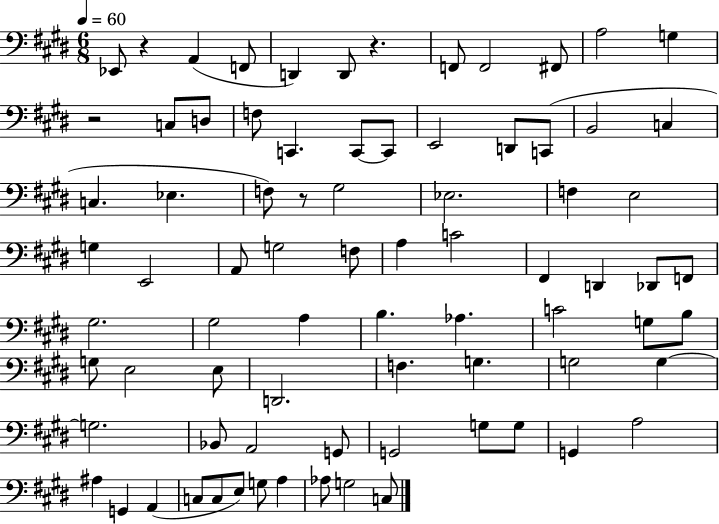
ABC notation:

X:1
T:
M:6/8
L:1/8
Q:1/4=60
K:E clef=bass
_E,, z2 (A,,2 =F,, | =D,,2) =D,, z3 | =F,, =F,,4 ^F,, | A,4 =G,2 |
z4 =C, =D, | =F, =C,,3 =C,,- =C,, | E,,4 =D,, (=C,, | B,,4 =C,2 |
=C,3 _E,3 | =F,) z G,4 | _E,6 | =F,2 E,4 |
=G,2 E,,4 | A,, =G,4 =F, | A,2 =C4 | F,,2 =D,,2 _D,, =F,, |
G,6 | G,4 A,2 | B,3 _A,3 | =C4 =G, B, |
=G, E,4 E, | =D,,6 | =F,3 =G,3 | =G,4 =G,2- |
=G,6 | _B,, A,,4 =G,, | =G,,4 =G, =G, | =G,,2 A,4 |
^A,2 =G,,2 (=A,,2 | =C, =C, E,) =G, A,2 | _A, =G,4 =C, |]